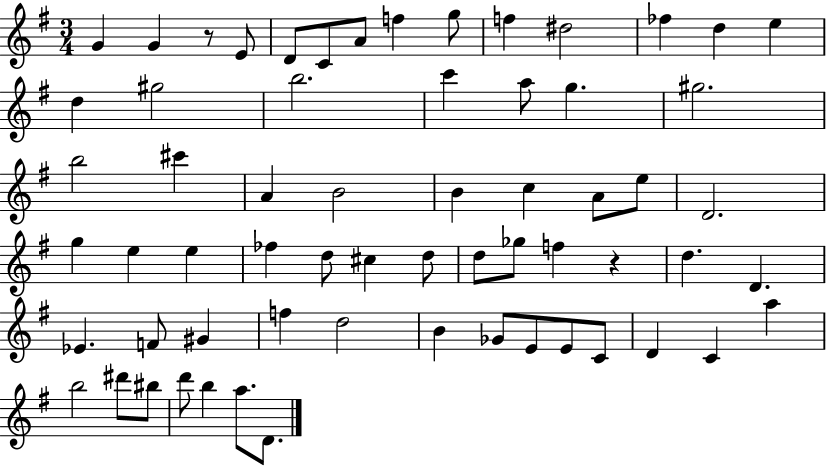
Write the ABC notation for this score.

X:1
T:
M:3/4
L:1/8
K:G
G2 G2 z E | D C A =f2 g | =f2 ^d4 | _f2 d2 e2 |
d2 ^g4 | b6 | c'2 a g3 | ^g6 |
b4 ^c'2 | A2 B4 | B2 c2 A e | D6 |
g2 e2 e2 | _f2 d ^c2 d | d _g =f2 z2 | d3 D3 |
_E3 =F ^G2 | =f2 d4 | B2 _G E E C | D2 C2 a2 |
b4 ^d' ^b | d' b2 a3/2 D3/2 |]